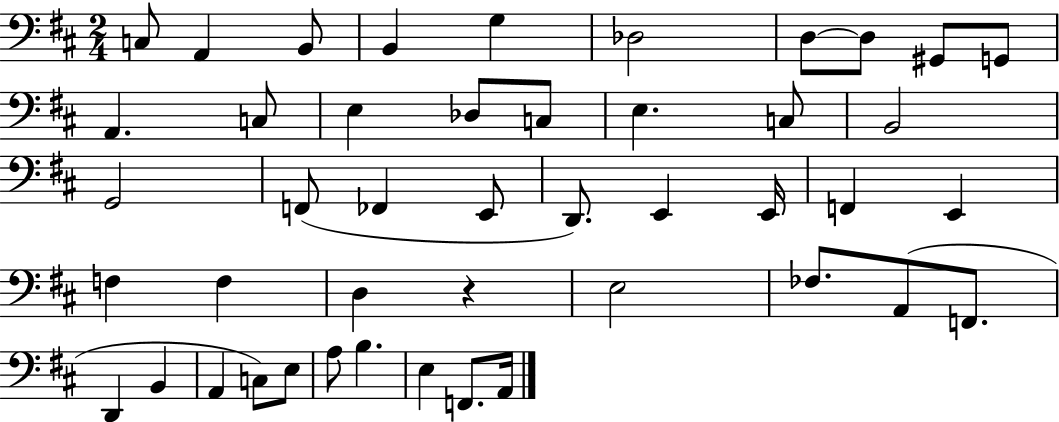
{
  \clef bass
  \numericTimeSignature
  \time 2/4
  \key d \major
  c8 a,4 b,8 | b,4 g4 | des2 | d8~ d8 gis,8 g,8 | \break a,4. c8 | e4 des8 c8 | e4. c8 | b,2 | \break g,2 | f,8( fes,4 e,8 | d,8.) e,4 e,16 | f,4 e,4 | \break f4 f4 | d4 r4 | e2 | fes8. a,8( f,8. | \break d,4 b,4 | a,4 c8) e8 | a8 b4. | e4 f,8. a,16 | \break \bar "|."
}